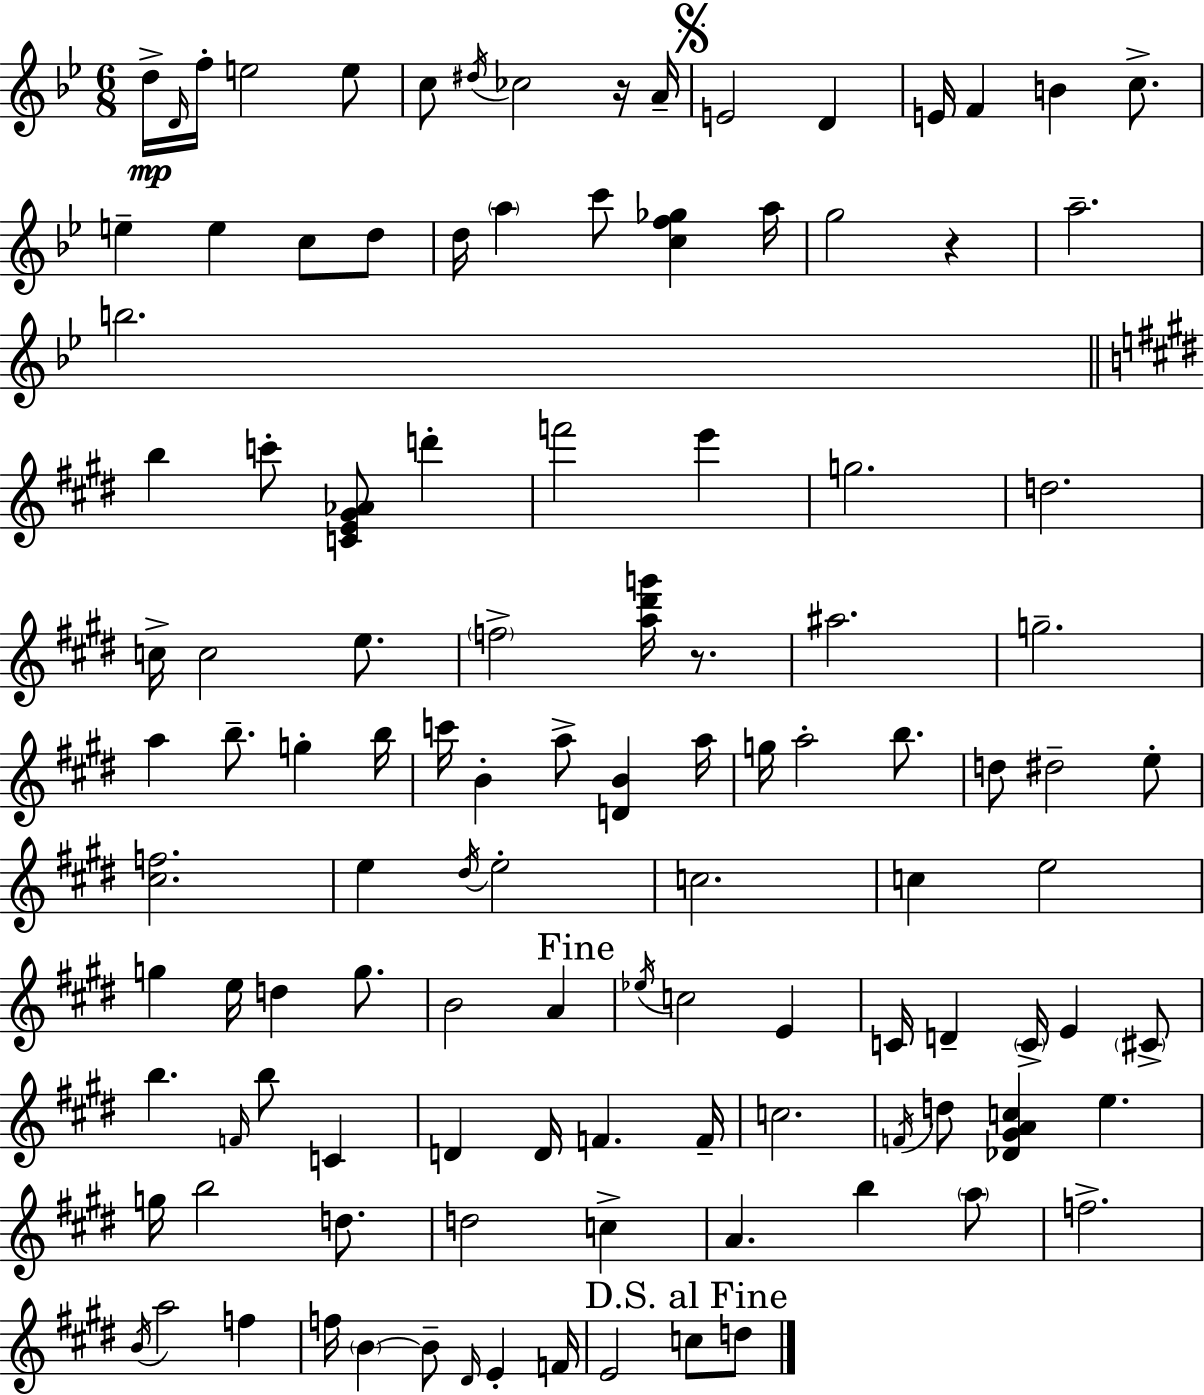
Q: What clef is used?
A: treble